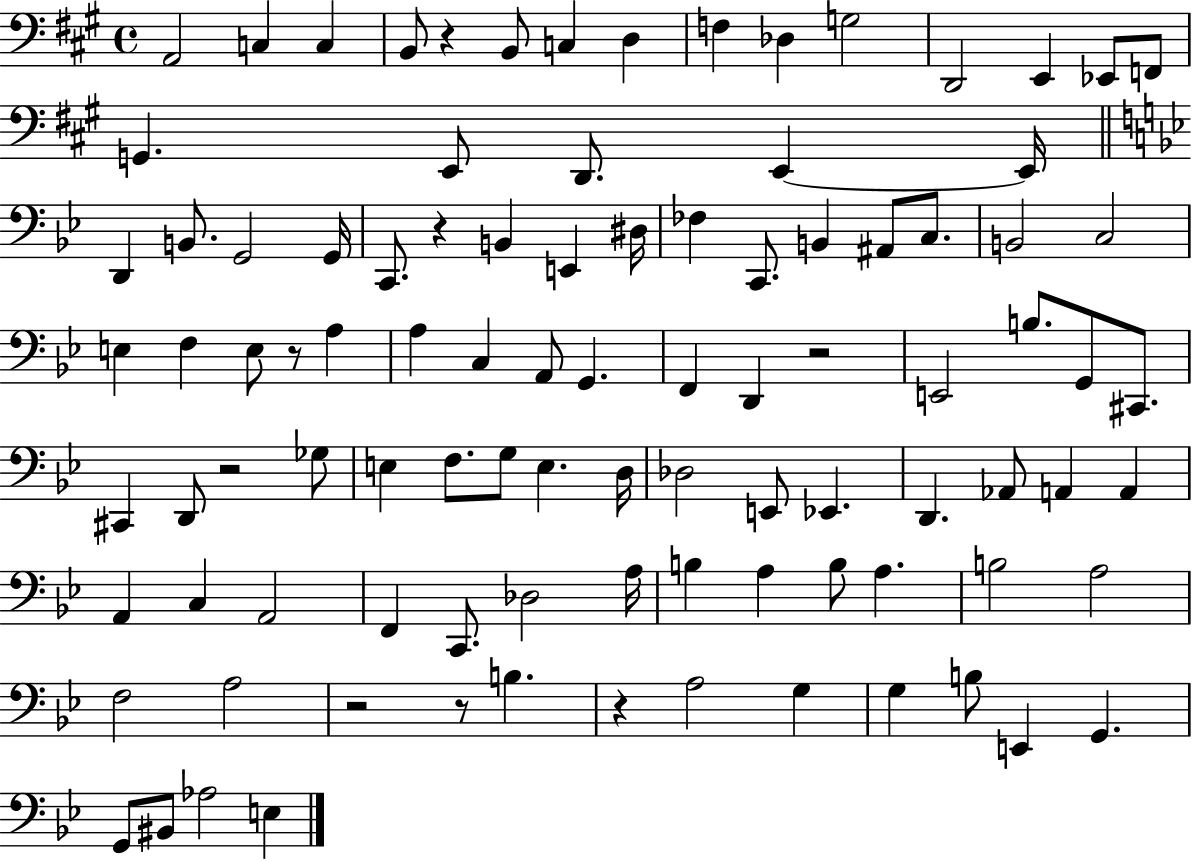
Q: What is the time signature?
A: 4/4